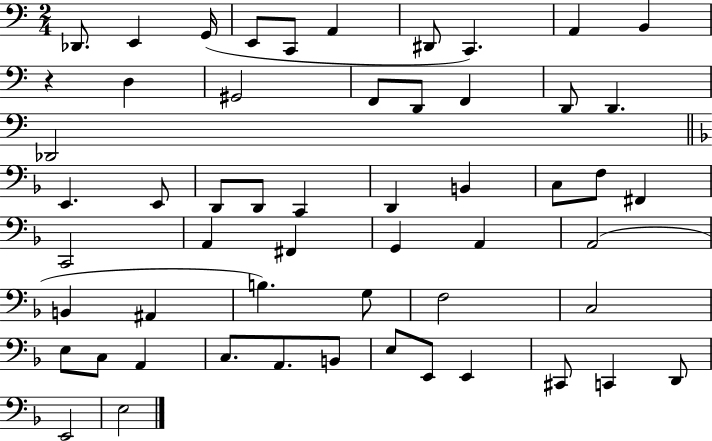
X:1
T:
M:2/4
L:1/8
K:C clef=bass
_D,,3/2 E,,2 (G,,/2 | E,, C,, A,,2 | ^D,, C,,3) | A,,2 B,,2 |
z2 D,2 | ^G,,4 | F,, D,, F,,2 | D,, D,,3 |
_D,,4 ||
K:Dm clef=bass
E,,3 E,, | D,, D,, C,,2 | D,,2 =B,,2 | C, F, ^F,,2 |
C,,4 | A,,2 ^F,,2 | G,,2 A,,2 | (A,,4 |
=B,,2 ^A,,2 | =B,3) G, | F,4 | C,4 |
E, C, A,,2 | C,3/2 A,,3/2 =B,, | E, E,, E,,2 | ^C,, =C,,2 D,, |
E,,4 | E,4 |]